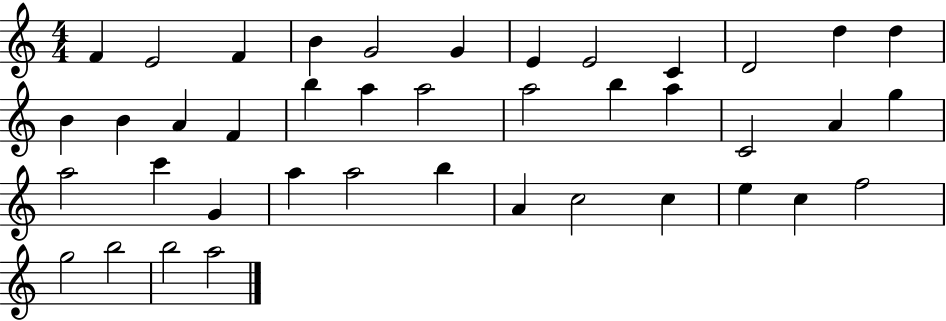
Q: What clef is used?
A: treble